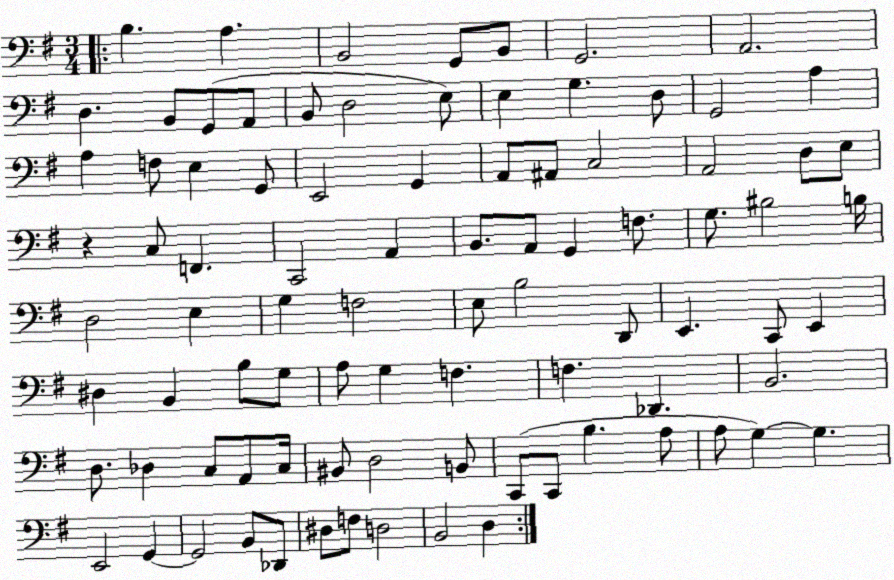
X:1
T:
M:3/4
L:1/8
K:G clef=bass
|: B,3 A,3 | B,,4 G,, B,, | G,,6 | A,,6 |
D,3 B,, (G,, A,, | B,, D,4 E,) | E,2 G,3 D, | G,,4 A,2 |
A,2 =F, E,2 G,, | E,,4 G,,2 | A,, ^A,, C,4 | A,,4 D, E, |
z2 C, =F,,3 | C,,4 A,,2 | B,,3/2 A,, G,,2 =F,3/2 | G,3/2 ^B,4 =B,/2 |
D,4 E,2 | G,2 =F,4 | E, B,4 D,, | E,,3 C,, E,,2 |
^D,2 B,,2 B, G, | A, G,2 =F,3 | =F,3 _D,,3 | B,,6 |
D,3/2 _D,2 C, A,, C,/2 | ^B,, D,4 =B,, | (C,, C,, B,3 A, | A, G,2-) G,3 |
E,,4 G,,2- | G,,4 B,, _D,, | ^D, =F, =D,4 | B,,4 D,2 :|